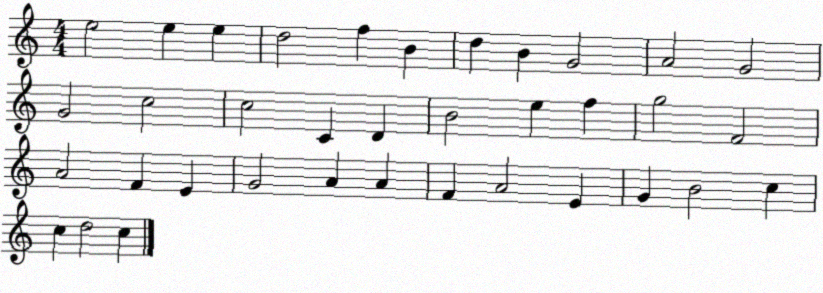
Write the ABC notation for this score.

X:1
T:
M:4/4
L:1/8
K:C
e4 e2 e2 | d4 f2 B2 | d2 B2 G4 | A4 G4 |
G4 c4 | c4 C2 D2 | B4 e2 f2 | g4 F4 |
A4 F2 E2 | G4 A2 A2 | F2 A4 E2 | G2 B4 c2 |
c2 d4 c2 |]